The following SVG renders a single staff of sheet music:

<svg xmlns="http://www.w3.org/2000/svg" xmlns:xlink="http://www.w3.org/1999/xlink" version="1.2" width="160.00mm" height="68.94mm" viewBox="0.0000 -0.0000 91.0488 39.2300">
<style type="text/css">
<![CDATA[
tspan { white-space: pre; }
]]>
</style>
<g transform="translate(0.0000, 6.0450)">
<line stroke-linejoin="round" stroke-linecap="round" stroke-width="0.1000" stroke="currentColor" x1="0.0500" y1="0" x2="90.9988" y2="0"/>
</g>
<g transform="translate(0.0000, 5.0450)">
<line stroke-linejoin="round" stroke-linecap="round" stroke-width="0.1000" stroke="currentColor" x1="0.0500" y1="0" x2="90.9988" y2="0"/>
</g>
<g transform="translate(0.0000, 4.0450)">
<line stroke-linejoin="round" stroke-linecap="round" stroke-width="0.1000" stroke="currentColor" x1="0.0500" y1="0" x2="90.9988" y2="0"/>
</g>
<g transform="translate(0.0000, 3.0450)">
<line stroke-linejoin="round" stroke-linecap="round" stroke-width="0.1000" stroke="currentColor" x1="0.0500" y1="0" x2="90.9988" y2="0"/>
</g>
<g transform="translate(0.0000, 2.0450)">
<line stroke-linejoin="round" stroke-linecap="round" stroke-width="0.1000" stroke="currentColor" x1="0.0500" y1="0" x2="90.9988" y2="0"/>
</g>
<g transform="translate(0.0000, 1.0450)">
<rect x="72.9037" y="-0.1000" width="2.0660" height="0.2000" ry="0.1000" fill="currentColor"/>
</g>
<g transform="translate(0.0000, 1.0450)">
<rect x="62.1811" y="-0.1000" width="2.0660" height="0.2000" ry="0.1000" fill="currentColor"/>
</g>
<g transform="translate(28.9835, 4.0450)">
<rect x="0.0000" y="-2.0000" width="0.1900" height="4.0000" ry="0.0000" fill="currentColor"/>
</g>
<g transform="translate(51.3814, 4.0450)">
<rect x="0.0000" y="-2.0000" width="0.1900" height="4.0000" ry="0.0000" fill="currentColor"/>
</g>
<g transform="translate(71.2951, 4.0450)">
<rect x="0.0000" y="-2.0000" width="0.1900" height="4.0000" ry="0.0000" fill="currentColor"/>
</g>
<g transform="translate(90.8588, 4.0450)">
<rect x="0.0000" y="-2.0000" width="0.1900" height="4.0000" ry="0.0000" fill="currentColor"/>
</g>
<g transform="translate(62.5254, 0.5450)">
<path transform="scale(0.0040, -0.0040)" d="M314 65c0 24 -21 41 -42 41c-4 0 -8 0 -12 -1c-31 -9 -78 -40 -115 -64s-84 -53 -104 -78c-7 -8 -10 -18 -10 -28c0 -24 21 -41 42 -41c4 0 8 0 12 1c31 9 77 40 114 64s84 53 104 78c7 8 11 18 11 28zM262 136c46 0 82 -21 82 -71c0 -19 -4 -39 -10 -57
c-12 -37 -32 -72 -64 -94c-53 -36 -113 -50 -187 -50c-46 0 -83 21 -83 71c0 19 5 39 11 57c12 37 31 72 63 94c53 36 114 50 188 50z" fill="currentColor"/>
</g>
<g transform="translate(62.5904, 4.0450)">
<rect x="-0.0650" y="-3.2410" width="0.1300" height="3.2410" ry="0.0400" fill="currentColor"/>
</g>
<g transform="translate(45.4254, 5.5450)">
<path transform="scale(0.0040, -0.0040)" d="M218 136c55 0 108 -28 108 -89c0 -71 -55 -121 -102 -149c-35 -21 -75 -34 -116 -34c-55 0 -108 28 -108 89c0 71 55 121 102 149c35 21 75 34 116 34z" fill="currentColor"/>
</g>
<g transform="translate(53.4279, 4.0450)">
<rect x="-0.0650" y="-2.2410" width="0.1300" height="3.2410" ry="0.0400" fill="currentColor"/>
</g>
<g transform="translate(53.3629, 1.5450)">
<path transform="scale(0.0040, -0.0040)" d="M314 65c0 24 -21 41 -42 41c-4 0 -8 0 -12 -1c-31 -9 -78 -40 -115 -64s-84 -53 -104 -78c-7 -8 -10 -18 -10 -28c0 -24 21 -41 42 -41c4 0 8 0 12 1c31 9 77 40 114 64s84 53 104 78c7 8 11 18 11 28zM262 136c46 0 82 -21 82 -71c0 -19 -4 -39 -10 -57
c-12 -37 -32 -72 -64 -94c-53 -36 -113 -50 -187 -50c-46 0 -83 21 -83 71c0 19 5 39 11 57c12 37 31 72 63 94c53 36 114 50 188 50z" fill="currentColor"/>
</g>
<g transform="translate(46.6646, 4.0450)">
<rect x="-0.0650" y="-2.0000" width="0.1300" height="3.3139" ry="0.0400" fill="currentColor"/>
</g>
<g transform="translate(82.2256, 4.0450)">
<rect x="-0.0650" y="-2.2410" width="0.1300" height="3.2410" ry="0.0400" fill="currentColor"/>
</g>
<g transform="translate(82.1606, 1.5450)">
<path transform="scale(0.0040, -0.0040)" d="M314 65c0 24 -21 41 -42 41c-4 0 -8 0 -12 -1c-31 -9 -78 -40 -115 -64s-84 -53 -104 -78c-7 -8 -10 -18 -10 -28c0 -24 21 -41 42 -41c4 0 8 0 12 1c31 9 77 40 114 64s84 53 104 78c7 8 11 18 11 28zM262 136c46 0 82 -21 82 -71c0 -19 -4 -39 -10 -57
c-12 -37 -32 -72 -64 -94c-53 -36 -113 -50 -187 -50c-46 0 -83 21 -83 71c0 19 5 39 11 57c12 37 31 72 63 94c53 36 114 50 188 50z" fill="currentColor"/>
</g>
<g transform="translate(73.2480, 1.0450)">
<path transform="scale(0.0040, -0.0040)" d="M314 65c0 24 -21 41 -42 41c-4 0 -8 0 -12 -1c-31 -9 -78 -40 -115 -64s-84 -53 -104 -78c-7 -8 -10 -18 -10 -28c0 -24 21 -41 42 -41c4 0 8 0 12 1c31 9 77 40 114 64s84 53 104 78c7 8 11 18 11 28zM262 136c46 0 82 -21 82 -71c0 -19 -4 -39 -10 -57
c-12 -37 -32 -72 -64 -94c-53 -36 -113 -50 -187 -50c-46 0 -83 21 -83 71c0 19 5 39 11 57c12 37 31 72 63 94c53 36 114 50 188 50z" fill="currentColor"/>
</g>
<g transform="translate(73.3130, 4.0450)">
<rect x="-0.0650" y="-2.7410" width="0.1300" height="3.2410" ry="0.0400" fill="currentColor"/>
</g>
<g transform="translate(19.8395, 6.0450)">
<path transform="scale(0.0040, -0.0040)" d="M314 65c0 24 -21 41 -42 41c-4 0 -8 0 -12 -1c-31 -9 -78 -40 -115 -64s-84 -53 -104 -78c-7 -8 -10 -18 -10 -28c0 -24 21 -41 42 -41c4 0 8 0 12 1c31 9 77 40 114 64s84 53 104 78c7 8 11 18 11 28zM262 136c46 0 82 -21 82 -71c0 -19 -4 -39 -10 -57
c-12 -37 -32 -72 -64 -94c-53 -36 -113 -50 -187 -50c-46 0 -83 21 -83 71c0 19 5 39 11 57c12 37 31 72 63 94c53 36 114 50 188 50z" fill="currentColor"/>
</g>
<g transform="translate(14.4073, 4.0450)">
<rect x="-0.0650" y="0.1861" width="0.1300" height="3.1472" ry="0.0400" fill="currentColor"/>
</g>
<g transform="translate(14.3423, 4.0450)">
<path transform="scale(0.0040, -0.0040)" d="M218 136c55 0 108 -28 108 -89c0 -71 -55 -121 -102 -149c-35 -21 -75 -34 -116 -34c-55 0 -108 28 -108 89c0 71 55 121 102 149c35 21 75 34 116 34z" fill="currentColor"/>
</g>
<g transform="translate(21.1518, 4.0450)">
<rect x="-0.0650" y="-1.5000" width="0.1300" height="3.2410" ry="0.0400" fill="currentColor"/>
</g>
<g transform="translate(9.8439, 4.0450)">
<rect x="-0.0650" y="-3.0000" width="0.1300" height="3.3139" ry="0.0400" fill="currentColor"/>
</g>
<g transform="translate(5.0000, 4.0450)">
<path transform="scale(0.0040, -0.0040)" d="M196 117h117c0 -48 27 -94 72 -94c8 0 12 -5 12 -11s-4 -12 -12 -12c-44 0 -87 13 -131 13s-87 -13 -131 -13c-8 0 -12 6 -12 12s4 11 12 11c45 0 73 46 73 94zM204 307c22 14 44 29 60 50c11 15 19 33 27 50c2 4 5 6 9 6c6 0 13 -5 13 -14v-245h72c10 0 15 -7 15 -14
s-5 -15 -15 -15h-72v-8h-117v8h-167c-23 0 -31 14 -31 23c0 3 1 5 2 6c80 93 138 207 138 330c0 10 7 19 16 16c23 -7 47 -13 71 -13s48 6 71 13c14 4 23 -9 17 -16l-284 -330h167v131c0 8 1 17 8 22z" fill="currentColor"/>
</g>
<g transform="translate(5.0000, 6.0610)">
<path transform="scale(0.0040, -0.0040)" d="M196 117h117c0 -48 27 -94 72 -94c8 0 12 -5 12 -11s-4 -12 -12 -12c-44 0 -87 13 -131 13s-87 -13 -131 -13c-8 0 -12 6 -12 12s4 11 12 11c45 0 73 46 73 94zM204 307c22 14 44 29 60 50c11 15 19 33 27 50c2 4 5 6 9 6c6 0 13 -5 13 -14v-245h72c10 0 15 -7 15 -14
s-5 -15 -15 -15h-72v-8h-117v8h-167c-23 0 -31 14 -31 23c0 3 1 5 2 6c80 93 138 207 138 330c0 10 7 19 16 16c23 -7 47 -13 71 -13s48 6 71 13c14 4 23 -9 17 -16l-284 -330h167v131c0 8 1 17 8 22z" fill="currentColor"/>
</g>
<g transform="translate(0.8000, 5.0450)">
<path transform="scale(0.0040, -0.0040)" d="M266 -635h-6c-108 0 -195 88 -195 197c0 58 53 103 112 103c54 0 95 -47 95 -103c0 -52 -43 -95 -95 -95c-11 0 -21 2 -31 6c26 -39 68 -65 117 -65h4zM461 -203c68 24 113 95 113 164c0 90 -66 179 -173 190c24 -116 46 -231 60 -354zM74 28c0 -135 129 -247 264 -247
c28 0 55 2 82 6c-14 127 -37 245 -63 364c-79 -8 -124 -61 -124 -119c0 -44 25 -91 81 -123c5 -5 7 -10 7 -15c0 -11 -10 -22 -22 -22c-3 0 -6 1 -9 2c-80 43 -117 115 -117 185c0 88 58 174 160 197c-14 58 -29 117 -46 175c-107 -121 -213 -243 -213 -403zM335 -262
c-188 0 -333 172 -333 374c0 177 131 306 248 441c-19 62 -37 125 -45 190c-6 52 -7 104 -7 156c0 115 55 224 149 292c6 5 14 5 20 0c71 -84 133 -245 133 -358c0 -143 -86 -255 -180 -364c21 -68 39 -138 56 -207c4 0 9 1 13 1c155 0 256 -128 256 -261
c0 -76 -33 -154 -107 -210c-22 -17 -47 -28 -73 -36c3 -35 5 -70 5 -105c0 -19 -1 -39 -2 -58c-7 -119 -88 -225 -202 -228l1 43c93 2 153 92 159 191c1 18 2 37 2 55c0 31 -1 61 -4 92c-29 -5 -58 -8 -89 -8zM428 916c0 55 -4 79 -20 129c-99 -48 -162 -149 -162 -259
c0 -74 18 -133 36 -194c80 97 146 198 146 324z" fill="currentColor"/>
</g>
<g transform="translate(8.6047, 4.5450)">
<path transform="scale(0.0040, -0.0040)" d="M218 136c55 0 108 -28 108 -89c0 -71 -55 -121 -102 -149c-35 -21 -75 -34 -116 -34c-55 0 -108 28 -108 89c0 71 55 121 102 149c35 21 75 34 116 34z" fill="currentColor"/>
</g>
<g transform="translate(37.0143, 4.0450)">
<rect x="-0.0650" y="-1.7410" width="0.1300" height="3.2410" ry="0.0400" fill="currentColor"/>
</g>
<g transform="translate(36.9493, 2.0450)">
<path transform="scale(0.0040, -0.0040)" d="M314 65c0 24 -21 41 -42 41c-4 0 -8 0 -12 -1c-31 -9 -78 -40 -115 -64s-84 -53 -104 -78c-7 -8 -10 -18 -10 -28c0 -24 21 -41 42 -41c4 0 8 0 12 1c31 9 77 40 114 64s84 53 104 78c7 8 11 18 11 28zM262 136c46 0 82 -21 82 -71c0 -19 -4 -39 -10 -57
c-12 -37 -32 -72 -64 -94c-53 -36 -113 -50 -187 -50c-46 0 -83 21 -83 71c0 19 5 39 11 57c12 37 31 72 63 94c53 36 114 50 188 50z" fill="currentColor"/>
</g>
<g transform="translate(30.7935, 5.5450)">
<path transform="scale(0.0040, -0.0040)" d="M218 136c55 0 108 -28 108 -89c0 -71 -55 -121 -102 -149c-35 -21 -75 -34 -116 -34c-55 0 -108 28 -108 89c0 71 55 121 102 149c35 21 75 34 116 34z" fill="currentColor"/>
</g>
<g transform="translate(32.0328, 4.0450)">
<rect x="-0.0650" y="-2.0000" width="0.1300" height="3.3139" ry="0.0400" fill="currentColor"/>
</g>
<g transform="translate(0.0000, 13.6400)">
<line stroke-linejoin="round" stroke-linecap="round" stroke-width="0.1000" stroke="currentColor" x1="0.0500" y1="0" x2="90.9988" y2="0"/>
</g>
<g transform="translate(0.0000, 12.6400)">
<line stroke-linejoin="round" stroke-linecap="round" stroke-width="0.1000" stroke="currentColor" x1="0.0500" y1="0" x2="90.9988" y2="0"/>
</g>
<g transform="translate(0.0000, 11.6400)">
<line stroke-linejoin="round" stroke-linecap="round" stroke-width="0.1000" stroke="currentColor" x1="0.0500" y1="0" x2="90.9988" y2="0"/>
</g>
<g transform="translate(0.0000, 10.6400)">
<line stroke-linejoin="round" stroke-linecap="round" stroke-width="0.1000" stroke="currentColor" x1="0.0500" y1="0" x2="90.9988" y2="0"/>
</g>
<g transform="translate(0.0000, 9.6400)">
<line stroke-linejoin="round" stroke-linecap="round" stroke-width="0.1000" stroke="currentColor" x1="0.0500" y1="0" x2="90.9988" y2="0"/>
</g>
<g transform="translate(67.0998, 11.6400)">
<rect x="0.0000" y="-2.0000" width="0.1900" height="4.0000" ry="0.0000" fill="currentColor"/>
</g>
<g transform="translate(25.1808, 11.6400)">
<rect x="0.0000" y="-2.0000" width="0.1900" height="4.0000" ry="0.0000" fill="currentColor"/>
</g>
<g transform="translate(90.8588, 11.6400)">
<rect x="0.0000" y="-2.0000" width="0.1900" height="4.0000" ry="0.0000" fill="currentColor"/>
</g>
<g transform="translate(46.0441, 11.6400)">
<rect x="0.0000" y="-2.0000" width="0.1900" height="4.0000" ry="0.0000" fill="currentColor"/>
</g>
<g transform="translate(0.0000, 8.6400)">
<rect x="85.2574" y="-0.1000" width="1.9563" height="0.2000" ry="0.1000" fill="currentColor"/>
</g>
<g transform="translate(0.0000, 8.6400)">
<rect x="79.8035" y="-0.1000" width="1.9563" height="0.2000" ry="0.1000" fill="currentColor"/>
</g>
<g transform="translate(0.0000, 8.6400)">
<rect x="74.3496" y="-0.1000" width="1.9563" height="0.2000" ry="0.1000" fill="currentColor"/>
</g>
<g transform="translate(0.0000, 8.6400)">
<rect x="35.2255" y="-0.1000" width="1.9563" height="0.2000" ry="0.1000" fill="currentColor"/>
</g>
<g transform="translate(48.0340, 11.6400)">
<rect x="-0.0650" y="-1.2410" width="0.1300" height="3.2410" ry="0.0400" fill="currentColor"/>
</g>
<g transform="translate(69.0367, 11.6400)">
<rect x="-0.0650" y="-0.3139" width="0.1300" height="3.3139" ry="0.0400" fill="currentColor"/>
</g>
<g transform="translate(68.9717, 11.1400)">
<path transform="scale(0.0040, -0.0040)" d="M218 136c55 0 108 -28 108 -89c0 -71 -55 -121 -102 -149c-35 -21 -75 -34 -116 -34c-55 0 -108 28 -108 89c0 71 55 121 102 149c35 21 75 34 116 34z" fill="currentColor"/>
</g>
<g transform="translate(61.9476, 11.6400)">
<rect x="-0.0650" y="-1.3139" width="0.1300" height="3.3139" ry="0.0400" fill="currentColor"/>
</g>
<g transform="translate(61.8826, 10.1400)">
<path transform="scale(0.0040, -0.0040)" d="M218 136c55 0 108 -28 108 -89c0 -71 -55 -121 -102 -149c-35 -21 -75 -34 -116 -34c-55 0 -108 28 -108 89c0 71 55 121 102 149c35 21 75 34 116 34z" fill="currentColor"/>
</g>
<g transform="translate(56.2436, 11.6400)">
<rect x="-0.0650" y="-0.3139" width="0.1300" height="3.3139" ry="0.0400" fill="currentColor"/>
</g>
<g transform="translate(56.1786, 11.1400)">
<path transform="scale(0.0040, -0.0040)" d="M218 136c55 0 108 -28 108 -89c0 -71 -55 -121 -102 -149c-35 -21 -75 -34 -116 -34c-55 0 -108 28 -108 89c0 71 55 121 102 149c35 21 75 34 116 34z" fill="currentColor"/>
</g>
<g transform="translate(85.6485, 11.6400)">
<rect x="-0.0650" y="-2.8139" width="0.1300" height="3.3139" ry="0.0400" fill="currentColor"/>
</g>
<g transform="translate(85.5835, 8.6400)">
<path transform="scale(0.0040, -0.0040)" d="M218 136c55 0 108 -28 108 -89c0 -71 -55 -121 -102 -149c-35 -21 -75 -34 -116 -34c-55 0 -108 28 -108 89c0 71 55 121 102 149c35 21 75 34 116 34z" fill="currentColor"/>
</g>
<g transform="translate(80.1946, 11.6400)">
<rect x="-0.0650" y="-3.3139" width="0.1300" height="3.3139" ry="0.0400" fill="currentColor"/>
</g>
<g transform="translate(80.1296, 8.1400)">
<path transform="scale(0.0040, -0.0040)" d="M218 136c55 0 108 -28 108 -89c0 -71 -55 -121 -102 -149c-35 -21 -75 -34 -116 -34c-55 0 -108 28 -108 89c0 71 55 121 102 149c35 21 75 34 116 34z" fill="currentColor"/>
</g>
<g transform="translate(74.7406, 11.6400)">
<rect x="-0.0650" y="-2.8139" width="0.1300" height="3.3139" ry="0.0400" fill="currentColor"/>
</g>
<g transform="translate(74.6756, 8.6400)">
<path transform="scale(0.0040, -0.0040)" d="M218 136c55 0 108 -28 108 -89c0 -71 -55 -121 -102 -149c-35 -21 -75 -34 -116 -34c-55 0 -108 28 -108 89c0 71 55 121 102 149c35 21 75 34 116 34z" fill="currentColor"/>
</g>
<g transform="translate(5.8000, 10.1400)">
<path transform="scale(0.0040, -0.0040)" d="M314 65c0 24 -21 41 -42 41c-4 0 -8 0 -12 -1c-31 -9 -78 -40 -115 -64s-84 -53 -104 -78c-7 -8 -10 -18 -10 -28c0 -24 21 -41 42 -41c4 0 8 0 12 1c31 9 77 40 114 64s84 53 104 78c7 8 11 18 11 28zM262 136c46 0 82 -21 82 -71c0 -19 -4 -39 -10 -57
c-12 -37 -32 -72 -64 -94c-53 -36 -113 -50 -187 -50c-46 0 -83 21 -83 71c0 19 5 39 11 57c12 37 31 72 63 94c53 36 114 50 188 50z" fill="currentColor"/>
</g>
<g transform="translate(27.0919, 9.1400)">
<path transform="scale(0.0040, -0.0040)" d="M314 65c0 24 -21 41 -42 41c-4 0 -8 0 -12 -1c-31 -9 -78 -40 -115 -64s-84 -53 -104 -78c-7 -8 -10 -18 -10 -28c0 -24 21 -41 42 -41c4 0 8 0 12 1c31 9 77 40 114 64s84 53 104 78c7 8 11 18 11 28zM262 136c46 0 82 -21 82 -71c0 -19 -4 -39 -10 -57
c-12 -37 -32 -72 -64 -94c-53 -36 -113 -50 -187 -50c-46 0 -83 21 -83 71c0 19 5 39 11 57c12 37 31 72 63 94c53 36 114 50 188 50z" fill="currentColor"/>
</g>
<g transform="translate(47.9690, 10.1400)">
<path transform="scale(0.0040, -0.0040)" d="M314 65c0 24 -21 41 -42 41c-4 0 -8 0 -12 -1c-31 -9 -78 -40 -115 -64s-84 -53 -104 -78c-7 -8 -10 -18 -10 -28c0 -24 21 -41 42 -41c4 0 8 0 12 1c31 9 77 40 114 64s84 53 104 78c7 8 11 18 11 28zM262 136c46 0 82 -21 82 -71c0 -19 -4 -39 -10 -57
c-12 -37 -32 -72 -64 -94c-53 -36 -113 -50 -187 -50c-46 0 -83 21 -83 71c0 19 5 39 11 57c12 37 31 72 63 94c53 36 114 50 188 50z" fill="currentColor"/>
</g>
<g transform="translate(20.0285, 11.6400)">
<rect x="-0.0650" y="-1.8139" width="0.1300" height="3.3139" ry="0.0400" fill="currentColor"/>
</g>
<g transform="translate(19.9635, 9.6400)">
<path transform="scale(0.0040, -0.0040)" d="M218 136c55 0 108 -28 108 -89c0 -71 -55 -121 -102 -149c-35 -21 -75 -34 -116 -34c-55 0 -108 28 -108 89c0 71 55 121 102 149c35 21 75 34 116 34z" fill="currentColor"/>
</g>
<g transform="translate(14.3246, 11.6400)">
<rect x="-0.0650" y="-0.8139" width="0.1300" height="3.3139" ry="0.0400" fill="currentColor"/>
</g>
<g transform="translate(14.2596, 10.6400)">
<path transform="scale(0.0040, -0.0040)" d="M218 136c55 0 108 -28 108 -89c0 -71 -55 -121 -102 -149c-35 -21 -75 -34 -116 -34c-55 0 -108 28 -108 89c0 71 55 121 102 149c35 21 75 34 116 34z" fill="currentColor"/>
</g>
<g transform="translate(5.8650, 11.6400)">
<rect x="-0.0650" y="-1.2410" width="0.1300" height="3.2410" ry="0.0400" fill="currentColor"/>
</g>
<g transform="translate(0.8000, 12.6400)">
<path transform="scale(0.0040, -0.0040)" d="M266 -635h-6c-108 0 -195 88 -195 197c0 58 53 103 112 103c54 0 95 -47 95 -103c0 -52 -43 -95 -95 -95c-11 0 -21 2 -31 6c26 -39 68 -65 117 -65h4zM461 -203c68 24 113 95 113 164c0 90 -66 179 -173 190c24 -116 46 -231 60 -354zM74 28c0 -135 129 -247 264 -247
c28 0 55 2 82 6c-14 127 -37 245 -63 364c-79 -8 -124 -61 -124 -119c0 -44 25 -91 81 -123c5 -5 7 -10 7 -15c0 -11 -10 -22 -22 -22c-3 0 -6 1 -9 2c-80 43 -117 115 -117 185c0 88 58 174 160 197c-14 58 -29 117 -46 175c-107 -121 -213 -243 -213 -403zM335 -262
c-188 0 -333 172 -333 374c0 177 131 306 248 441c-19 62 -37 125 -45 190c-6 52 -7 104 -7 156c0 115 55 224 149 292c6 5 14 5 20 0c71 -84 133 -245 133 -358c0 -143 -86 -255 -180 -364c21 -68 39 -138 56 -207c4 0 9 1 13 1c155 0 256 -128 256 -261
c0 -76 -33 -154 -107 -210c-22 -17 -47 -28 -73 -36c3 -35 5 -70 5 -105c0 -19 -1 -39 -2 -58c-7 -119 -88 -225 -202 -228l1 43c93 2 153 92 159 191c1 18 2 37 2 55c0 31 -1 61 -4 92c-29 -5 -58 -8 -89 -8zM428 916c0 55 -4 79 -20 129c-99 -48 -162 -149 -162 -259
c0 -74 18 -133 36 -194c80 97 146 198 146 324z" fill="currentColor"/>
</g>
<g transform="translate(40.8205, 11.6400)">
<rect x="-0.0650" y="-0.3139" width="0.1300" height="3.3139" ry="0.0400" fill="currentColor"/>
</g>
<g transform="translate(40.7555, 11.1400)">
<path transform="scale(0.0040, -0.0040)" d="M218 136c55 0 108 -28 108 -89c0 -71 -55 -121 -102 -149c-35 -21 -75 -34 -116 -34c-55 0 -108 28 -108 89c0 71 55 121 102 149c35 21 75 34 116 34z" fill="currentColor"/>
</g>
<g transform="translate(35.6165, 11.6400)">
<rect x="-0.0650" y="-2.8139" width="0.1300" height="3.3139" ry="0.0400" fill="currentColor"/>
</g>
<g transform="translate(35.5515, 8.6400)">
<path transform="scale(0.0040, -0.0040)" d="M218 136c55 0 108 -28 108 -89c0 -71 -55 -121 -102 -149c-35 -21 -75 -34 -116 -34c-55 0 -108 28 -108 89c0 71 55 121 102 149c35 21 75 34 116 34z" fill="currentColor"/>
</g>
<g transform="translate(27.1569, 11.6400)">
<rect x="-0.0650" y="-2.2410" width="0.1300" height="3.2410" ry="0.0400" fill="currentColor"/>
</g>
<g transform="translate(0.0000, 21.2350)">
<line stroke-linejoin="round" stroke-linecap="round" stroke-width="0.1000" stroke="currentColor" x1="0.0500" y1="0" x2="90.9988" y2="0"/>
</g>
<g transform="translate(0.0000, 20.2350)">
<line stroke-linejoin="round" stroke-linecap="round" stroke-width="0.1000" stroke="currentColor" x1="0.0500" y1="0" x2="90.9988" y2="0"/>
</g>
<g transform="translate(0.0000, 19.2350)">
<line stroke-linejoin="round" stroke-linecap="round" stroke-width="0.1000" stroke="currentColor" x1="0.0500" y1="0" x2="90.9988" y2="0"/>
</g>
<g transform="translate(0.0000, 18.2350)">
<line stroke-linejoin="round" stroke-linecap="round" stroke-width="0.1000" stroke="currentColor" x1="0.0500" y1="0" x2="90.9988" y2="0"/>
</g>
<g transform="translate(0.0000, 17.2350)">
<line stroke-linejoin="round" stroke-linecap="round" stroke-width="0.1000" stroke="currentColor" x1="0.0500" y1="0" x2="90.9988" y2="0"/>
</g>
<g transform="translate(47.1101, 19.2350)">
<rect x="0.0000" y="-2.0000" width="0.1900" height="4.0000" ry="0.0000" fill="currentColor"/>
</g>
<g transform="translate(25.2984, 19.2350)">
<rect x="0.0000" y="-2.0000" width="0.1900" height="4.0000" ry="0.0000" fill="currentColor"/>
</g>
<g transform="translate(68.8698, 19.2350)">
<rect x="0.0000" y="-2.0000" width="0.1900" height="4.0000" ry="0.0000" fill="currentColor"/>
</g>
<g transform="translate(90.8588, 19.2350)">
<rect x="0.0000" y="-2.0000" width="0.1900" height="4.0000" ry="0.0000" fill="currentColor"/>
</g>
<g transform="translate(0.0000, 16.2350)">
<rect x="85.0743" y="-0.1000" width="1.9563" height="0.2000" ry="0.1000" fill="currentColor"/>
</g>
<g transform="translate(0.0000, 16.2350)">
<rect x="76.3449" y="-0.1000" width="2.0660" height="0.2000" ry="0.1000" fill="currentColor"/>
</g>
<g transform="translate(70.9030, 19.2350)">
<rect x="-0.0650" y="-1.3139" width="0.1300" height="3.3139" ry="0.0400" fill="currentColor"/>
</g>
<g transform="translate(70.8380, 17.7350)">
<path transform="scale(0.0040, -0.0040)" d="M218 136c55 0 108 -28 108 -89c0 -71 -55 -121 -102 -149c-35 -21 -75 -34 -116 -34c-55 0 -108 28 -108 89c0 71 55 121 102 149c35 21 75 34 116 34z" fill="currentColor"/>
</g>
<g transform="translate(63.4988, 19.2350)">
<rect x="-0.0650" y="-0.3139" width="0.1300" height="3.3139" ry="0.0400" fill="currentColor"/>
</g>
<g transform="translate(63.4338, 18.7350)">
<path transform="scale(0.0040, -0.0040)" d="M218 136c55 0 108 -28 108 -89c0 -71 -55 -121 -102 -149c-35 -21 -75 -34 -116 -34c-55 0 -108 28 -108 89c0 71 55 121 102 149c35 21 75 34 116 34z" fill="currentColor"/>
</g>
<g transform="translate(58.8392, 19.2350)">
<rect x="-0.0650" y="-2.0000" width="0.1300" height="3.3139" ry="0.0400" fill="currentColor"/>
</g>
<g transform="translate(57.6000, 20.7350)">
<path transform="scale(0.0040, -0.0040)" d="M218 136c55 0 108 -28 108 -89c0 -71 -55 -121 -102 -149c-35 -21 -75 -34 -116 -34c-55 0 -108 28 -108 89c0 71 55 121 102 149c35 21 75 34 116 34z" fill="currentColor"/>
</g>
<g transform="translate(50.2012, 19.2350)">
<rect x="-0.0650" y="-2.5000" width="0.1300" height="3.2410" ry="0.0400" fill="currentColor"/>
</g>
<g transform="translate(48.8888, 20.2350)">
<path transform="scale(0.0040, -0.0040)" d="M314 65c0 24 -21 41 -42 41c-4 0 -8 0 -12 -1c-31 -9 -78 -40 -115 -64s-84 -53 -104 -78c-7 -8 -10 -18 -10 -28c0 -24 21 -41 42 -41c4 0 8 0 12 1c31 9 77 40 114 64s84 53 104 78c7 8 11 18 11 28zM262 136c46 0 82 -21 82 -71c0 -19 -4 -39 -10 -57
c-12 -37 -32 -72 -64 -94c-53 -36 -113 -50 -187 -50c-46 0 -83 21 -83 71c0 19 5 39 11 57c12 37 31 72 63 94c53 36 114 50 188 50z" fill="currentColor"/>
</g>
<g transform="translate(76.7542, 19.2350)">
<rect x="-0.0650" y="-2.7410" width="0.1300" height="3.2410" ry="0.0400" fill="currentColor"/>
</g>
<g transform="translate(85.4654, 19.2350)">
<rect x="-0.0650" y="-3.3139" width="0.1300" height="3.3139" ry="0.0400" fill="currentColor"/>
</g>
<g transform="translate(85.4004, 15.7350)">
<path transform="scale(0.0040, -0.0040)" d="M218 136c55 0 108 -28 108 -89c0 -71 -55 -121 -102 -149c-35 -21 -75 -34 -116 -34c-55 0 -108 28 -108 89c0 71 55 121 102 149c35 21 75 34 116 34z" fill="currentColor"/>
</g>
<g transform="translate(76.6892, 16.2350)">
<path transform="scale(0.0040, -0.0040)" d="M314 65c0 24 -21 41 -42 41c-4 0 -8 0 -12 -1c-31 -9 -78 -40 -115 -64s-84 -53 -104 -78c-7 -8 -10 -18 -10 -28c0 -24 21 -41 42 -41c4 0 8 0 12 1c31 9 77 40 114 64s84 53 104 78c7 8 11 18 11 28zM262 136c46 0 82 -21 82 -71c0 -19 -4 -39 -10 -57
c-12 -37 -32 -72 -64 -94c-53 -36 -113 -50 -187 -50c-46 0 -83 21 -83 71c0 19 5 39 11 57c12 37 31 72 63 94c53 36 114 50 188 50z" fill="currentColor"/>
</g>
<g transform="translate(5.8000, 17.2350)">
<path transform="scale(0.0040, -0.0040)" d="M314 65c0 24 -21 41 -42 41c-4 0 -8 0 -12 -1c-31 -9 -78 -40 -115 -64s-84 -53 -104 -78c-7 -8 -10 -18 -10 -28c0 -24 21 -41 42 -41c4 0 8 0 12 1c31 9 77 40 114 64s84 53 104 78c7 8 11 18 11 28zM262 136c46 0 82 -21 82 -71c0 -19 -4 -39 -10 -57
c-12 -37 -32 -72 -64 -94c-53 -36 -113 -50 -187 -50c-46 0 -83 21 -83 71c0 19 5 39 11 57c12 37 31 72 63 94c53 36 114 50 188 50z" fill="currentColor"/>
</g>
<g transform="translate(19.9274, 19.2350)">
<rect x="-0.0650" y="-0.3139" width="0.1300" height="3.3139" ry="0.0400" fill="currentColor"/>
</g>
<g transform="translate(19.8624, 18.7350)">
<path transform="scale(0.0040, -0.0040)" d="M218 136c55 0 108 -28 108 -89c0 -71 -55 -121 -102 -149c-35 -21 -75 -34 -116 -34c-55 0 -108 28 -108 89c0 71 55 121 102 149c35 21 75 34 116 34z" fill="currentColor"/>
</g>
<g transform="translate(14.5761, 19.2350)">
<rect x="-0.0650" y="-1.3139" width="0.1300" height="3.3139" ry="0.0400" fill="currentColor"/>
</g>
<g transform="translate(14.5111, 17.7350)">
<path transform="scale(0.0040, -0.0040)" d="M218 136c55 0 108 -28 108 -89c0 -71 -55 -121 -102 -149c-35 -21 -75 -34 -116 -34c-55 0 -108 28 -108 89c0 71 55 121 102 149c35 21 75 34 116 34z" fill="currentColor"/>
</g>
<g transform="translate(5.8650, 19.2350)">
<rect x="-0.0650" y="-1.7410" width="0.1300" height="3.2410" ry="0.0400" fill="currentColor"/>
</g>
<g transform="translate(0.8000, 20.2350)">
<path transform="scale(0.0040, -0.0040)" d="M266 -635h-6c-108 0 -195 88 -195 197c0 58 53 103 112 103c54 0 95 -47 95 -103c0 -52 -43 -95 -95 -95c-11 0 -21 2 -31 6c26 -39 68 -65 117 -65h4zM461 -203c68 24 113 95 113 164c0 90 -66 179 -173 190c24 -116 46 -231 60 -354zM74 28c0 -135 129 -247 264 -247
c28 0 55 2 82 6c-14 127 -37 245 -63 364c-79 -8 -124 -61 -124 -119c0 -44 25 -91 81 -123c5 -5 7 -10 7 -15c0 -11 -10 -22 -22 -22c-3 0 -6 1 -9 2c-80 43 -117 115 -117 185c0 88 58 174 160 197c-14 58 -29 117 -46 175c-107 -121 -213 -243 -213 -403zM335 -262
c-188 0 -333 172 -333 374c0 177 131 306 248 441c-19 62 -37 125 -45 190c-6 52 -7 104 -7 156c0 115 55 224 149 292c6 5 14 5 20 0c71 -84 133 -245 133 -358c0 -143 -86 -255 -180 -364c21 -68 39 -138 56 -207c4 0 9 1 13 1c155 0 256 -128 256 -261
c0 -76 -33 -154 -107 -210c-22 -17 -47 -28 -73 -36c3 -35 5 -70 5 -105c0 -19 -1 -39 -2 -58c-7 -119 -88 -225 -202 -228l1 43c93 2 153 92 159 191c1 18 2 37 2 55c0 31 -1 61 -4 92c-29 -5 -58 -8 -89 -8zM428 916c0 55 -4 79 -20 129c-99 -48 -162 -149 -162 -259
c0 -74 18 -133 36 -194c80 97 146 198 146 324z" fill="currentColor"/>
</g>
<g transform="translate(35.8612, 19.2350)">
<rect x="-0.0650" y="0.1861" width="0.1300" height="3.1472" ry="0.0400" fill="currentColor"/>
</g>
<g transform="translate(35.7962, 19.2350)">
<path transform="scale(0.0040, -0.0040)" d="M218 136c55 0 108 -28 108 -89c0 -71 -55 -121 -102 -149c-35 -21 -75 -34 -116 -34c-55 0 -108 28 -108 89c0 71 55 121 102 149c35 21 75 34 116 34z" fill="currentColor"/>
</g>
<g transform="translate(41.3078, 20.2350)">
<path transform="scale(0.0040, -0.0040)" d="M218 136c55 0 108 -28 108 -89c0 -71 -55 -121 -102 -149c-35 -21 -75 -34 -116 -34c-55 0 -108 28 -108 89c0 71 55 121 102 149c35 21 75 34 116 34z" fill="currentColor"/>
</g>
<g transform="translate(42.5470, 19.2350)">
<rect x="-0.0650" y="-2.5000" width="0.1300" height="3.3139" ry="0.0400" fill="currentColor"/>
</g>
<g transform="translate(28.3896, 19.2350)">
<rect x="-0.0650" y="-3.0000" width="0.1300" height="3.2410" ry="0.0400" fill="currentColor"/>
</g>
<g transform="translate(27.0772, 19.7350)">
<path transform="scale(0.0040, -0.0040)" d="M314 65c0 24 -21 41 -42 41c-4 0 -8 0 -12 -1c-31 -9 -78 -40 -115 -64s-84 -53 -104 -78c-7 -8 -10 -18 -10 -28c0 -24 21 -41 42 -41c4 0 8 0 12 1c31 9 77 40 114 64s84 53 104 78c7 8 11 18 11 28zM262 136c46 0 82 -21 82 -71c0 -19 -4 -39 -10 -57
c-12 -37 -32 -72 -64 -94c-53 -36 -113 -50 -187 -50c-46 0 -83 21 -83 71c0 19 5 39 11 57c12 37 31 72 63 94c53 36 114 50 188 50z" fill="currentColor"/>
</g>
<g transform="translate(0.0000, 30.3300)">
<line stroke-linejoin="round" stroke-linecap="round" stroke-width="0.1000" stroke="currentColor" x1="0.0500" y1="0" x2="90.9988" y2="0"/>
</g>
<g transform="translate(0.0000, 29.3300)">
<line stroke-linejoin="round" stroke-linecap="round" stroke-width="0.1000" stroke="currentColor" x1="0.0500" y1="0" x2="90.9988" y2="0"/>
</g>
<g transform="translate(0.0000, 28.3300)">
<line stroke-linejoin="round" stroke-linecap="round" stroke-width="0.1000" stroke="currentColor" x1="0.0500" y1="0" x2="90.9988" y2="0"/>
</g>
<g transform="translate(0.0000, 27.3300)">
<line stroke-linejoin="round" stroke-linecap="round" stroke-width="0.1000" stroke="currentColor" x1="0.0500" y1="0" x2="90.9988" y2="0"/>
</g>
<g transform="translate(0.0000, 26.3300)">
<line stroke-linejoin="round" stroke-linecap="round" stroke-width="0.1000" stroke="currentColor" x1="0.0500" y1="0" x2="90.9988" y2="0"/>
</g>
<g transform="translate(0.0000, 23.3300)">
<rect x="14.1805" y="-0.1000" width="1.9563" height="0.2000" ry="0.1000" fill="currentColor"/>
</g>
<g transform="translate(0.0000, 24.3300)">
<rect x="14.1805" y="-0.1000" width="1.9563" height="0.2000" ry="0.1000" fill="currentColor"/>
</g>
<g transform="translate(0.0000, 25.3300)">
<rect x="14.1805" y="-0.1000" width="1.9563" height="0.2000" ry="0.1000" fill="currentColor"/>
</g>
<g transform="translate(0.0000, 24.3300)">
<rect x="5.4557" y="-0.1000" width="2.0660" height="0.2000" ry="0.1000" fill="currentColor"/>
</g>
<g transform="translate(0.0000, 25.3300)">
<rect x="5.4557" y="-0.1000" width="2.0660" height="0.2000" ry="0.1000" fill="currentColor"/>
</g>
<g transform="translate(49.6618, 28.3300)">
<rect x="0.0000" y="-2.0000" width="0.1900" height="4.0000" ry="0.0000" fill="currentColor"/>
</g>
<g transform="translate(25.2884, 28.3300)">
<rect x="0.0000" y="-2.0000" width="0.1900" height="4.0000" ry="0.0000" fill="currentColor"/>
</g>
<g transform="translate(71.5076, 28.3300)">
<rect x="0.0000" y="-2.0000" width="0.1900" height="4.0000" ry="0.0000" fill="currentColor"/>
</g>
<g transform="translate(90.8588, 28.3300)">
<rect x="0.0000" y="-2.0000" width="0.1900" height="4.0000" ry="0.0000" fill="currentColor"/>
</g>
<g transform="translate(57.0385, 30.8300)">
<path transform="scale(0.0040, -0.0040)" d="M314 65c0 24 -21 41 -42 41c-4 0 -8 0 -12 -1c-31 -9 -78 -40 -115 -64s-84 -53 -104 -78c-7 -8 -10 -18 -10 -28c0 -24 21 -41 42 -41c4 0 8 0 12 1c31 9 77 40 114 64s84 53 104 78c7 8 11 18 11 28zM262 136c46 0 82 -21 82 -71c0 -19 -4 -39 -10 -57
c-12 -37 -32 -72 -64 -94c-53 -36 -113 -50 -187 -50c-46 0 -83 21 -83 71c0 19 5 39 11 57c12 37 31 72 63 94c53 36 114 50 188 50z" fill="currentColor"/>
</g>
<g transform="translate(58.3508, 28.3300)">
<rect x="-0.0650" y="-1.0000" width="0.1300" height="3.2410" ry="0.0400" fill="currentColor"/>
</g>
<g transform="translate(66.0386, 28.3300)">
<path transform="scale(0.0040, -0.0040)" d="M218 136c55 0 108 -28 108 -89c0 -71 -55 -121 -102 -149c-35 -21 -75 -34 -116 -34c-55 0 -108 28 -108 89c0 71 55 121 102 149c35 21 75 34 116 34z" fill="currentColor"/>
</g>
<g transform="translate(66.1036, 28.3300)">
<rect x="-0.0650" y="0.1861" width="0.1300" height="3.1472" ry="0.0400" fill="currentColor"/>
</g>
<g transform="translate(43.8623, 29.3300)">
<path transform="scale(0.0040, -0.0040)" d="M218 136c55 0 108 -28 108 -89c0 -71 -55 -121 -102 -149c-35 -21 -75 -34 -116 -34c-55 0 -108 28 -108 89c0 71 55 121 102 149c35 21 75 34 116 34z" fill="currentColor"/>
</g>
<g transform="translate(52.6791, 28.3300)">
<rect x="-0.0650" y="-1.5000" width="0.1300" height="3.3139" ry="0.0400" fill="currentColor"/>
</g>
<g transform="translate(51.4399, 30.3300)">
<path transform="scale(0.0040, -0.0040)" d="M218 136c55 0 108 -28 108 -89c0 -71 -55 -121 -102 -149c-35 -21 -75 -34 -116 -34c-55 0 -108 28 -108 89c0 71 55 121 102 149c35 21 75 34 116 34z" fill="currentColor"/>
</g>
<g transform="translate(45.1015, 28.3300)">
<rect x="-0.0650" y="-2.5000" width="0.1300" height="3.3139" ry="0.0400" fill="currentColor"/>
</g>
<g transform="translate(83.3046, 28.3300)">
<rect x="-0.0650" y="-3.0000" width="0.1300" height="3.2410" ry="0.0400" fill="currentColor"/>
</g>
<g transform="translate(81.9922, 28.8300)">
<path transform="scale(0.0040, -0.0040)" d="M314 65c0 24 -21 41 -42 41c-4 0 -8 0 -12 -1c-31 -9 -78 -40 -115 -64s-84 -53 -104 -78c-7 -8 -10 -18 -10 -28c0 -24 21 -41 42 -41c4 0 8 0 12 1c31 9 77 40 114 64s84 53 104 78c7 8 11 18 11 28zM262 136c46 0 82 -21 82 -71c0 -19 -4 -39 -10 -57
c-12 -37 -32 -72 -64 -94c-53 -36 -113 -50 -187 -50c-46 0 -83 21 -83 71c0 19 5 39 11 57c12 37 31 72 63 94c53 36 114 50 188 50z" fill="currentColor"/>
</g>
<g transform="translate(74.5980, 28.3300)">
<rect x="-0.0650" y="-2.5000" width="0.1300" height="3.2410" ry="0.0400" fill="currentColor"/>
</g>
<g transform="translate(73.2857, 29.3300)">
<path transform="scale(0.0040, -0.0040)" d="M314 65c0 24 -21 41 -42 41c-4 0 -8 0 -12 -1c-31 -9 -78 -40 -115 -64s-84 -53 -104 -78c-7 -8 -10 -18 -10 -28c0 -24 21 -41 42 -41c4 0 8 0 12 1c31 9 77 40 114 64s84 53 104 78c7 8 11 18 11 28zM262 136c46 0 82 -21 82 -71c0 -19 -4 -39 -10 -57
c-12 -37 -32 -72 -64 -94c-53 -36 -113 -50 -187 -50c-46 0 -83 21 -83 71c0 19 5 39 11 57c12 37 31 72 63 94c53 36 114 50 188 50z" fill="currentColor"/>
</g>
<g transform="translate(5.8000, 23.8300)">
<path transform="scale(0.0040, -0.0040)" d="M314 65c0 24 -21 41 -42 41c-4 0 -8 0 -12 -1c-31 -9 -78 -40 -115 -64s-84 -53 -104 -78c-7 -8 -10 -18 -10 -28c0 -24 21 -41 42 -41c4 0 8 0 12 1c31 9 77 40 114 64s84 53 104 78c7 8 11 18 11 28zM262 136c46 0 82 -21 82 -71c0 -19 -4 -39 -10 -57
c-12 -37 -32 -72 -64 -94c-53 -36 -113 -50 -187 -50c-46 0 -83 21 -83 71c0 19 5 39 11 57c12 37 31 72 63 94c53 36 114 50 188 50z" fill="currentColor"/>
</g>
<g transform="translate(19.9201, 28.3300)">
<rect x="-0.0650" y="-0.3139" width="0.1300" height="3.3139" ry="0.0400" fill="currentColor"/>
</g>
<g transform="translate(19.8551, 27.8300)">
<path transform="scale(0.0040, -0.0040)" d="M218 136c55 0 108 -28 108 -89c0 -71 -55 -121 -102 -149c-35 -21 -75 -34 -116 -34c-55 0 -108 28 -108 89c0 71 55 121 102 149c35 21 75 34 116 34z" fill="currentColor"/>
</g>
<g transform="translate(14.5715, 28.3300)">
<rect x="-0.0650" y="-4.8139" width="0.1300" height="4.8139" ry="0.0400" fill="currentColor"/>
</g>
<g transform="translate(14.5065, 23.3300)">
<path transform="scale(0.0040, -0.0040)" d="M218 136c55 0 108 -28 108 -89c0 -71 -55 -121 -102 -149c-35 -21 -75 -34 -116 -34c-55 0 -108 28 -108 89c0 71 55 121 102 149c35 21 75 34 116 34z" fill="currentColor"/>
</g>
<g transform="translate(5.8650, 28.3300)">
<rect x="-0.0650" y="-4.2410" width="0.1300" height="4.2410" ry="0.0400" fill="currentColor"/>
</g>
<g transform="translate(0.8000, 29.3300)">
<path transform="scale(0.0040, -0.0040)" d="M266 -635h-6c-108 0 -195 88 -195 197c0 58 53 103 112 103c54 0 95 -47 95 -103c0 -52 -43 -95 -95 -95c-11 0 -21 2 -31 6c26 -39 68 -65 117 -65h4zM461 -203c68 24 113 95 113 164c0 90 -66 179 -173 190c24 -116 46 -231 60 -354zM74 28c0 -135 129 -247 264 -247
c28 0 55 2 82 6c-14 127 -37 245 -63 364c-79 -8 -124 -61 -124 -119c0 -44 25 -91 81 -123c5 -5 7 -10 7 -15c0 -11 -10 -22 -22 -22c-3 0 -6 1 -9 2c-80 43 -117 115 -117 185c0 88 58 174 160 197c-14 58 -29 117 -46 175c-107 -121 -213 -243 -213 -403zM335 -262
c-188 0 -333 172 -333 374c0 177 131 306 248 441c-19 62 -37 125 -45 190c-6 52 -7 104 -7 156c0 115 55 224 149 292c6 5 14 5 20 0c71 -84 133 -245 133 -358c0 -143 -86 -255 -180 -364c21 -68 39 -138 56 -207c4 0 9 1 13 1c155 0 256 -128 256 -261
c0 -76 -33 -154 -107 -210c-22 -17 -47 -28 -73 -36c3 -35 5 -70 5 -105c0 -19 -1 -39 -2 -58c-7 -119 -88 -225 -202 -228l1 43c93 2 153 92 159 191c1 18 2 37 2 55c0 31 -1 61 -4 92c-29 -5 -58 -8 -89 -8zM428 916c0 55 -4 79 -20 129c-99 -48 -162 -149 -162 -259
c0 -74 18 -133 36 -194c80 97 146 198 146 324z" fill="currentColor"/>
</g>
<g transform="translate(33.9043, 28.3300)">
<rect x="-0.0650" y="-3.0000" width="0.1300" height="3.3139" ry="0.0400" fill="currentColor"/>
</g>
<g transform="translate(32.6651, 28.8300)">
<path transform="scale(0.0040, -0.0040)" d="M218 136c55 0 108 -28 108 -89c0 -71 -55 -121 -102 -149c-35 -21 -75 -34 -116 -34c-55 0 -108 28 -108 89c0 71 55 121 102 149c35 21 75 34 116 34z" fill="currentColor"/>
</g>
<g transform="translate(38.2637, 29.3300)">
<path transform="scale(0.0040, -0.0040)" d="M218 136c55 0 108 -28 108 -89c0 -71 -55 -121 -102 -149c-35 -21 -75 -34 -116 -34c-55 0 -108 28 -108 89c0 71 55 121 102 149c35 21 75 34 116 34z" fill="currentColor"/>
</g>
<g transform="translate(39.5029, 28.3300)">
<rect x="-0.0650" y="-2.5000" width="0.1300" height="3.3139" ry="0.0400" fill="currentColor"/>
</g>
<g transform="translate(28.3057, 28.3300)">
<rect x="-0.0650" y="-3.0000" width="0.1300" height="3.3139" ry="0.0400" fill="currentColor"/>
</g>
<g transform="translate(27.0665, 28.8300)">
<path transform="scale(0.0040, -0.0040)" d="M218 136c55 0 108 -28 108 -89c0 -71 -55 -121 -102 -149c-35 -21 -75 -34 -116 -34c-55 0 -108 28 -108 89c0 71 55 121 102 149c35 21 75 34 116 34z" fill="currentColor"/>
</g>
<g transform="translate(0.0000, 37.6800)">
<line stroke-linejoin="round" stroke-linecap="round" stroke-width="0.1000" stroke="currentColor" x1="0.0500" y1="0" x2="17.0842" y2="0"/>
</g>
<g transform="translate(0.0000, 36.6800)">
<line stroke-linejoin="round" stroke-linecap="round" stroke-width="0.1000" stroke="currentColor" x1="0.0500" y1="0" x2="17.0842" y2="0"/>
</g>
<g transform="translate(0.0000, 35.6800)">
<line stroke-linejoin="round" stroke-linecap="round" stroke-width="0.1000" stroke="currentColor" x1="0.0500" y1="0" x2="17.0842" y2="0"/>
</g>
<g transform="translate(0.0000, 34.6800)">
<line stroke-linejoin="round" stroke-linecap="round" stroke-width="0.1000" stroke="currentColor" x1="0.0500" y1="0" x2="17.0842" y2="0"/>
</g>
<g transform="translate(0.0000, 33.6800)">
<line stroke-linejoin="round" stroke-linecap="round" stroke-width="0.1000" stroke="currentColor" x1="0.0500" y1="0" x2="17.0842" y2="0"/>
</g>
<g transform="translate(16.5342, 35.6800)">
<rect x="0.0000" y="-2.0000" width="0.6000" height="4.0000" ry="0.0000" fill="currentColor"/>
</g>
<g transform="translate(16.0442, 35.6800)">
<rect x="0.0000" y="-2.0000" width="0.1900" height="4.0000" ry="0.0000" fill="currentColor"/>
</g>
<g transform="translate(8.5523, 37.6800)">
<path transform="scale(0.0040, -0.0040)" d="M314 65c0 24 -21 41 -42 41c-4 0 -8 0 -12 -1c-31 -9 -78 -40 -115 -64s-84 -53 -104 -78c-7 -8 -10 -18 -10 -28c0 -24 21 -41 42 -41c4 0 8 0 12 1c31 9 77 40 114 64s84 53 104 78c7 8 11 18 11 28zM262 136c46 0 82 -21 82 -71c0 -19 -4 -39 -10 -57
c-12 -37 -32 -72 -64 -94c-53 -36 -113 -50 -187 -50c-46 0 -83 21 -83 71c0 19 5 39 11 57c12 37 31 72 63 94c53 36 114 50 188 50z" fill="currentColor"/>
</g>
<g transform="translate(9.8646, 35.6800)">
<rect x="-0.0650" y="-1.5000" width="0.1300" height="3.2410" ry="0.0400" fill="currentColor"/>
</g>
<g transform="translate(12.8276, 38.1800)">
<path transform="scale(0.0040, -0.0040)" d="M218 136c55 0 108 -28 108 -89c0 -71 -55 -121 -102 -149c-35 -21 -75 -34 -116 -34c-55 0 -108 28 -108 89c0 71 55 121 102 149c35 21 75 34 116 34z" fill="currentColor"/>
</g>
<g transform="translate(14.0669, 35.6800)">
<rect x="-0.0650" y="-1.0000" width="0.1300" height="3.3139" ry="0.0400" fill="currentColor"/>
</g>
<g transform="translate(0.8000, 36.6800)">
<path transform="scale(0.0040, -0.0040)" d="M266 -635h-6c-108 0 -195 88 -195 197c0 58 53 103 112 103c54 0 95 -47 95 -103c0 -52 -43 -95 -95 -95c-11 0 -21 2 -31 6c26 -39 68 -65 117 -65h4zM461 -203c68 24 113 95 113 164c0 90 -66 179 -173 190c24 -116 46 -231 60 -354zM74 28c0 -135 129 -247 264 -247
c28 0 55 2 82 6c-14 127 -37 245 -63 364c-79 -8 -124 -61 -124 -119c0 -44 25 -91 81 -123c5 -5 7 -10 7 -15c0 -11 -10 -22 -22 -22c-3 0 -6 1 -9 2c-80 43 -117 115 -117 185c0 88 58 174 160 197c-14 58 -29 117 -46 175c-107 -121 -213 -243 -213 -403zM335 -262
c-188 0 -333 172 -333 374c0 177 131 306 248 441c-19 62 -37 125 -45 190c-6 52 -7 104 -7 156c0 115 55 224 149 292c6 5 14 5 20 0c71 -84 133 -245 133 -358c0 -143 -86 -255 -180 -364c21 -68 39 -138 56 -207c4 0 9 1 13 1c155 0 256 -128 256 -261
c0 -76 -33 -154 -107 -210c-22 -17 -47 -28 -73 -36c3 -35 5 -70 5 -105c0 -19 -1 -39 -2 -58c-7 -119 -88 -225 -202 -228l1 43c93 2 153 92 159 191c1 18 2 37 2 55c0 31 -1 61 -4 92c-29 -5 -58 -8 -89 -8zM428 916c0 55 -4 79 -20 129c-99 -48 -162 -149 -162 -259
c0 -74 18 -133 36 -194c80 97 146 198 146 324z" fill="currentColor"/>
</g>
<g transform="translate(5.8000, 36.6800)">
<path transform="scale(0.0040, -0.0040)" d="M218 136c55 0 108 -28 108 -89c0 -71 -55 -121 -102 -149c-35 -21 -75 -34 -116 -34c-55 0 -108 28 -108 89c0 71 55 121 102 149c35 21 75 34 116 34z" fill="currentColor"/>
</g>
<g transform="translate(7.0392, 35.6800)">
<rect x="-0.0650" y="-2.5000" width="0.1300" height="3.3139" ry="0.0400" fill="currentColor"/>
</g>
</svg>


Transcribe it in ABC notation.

X:1
T:
M:4/4
L:1/8
K:C
A2 B2 E4 | F2 f4 F2 | g4 b4 | a4 g4 |
e4 d2 f2 | g4 a2 c2 | e4 c2 e2 | c2 a2 b2 a2 |
f4 e2 c2 | A4 B2 G2 | G4 F2 c2 | e2 a4 b2 |
d'4 e'2 c2 | A2 A2 G2 G2 | E2 D4 B2 | G4 A4 |
G2 E4 D2 |]